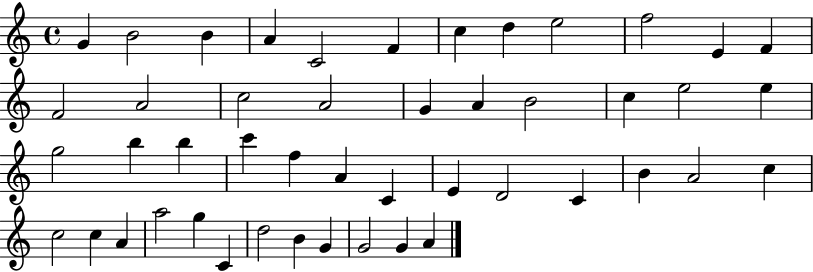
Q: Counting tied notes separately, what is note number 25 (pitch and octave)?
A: B5